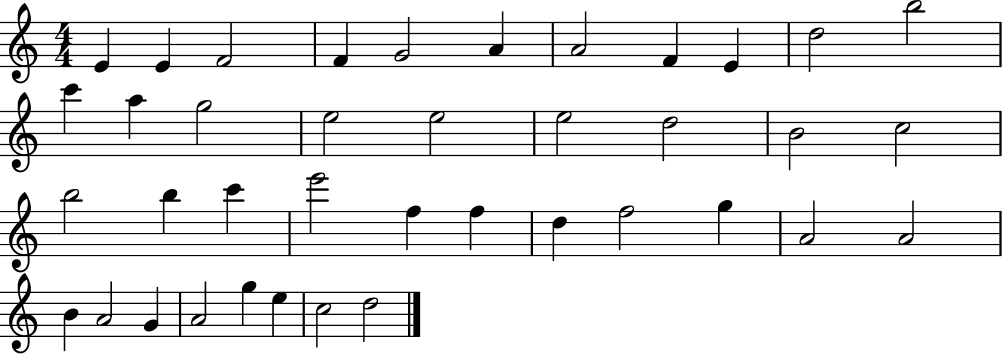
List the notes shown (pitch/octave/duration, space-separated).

E4/q E4/q F4/h F4/q G4/h A4/q A4/h F4/q E4/q D5/h B5/h C6/q A5/q G5/h E5/h E5/h E5/h D5/h B4/h C5/h B5/h B5/q C6/q E6/h F5/q F5/q D5/q F5/h G5/q A4/h A4/h B4/q A4/h G4/q A4/h G5/q E5/q C5/h D5/h